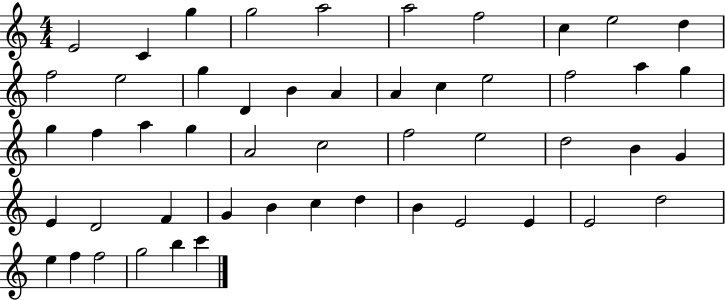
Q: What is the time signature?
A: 4/4